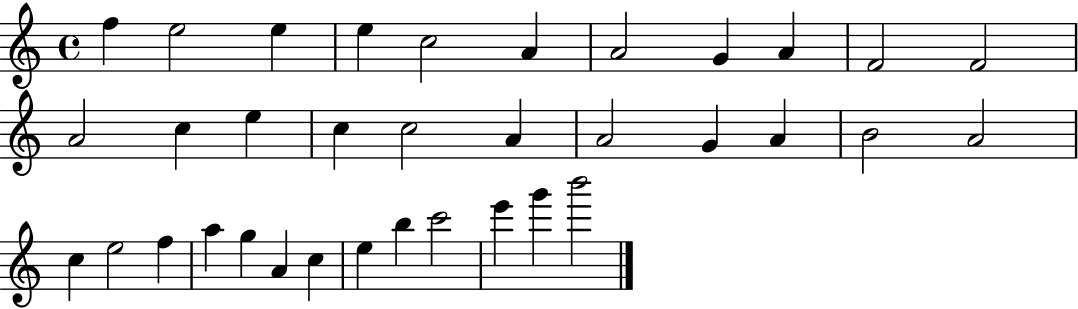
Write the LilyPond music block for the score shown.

{
  \clef treble
  \time 4/4
  \defaultTimeSignature
  \key c \major
  f''4 e''2 e''4 | e''4 c''2 a'4 | a'2 g'4 a'4 | f'2 f'2 | \break a'2 c''4 e''4 | c''4 c''2 a'4 | a'2 g'4 a'4 | b'2 a'2 | \break c''4 e''2 f''4 | a''4 g''4 a'4 c''4 | e''4 b''4 c'''2 | e'''4 g'''4 b'''2 | \break \bar "|."
}